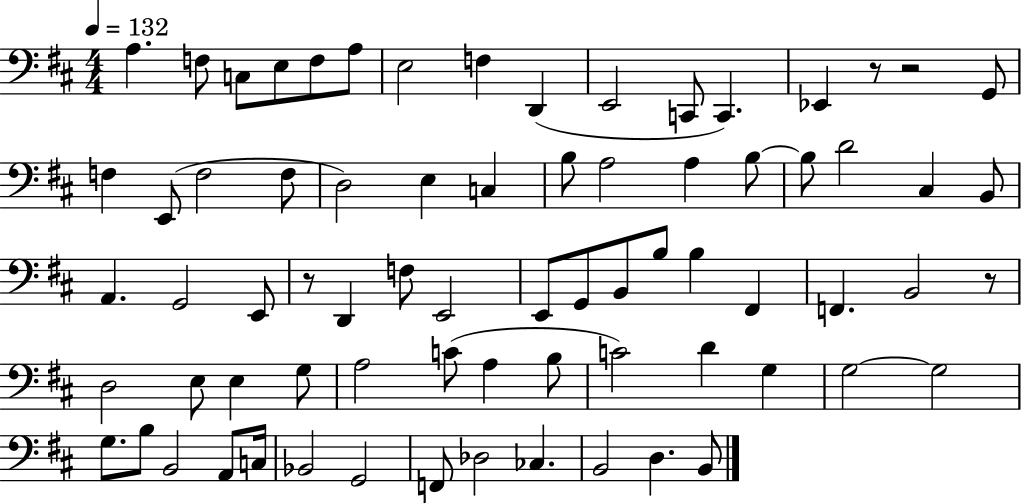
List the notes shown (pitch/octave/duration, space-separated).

A3/q. F3/e C3/e E3/e F3/e A3/e E3/h F3/q D2/q E2/h C2/e C2/q. Eb2/q R/e R/h G2/e F3/q E2/e F3/h F3/e D3/h E3/q C3/q B3/e A3/h A3/q B3/e B3/e D4/h C#3/q B2/e A2/q. G2/h E2/e R/e D2/q F3/e E2/h E2/e G2/e B2/e B3/e B3/q F#2/q F2/q. B2/h R/e D3/h E3/e E3/q G3/e A3/h C4/e A3/q B3/e C4/h D4/q G3/q G3/h G3/h G3/e. B3/e B2/h A2/e C3/s Bb2/h G2/h F2/e Db3/h Cb3/q. B2/h D3/q. B2/e